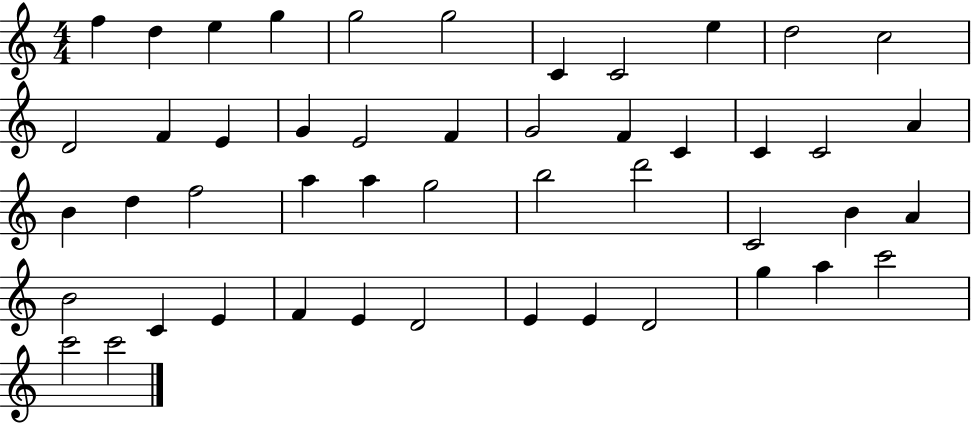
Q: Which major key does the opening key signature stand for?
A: C major